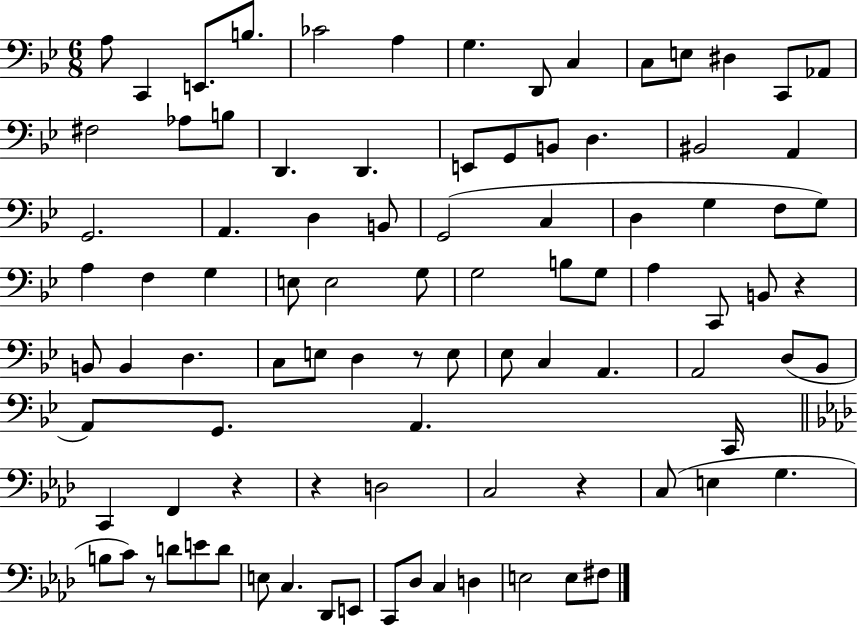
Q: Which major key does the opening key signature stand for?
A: Bb major